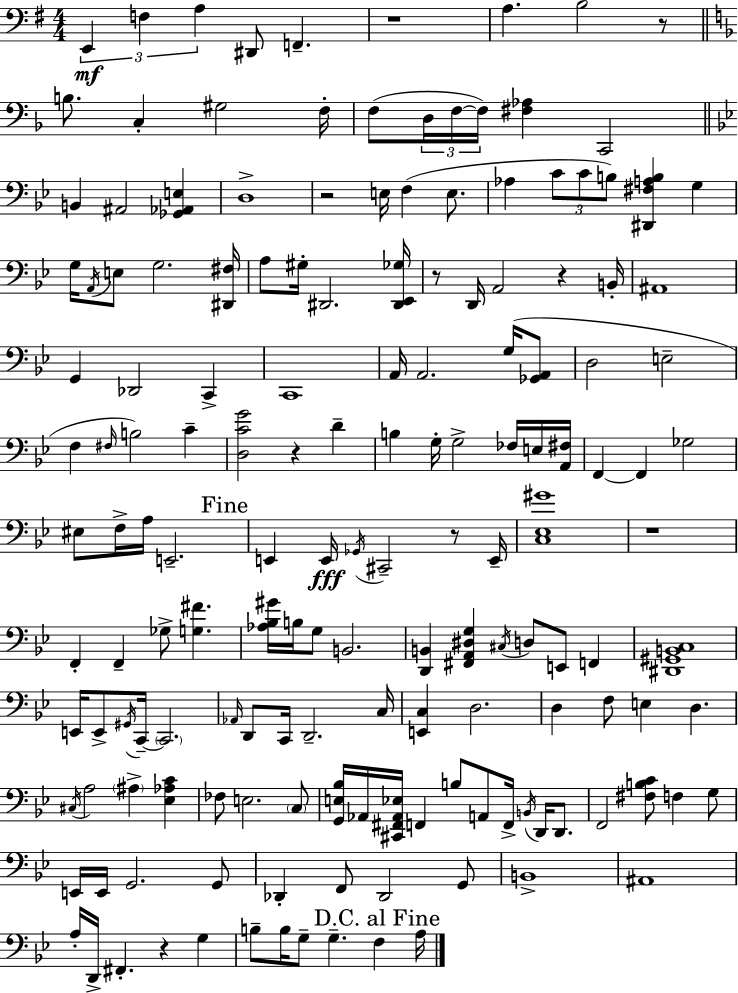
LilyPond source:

{
  \clef bass
  \numericTimeSignature
  \time 4/4
  \key g \major
  \tuplet 3/2 { e,4\mf f4 a4 } dis,8 f,4.-- | r1 | a4. b2 r8 | \bar "||" \break \key d \minor b8. c4-. gis2 f16-. | f8( \tuplet 3/2 { d16 f16~ f16) } <fis aes>4 c,2 | \bar "||" \break \key bes \major b,4 ais,2 <ges, aes, e>4 | d1-> | r2 e16 f4( e8. | aes4 \tuplet 3/2 { c'8 c'8 b8) } <dis, fis a b>4 g4 | \break g16 \acciaccatura { a,16 } e8 g2. <dis, fis>16 | a8 gis16-. dis,2. <dis, ees, ges>16 | r8 d,16 a,2 r4 b,16-. | ais,1 | \break g,4 des,2 c,4-> | c,1 | a,16 a,2. g16( <ges, a,>8 | d2 e2-- | \break f4 \grace { fis16 }) b2 c'4-- | <d c' g'>2 r4 d'4-- | b4 g16-. g2-> fes16 e16 <a, fis>16 | f,4~ f,4 ges2 | \break eis8 f16-> a16 e,2.-- | \once \override Score.RehearsalMark.break-visibility = #begin-of-line-invisible \once \override Score.RehearsalMark.self-alignment-X = #RIGHT \mark "Fine" e,4 e,16\fff \acciaccatura { ges,16 } cis,2-- r8 e,16-- | <c ees gis'>1 | r1 | \break f,4-. f,4-- ges8-> <g fis'>4. | <aes bes gis'>16 b16 g8 b,2. | <d, b,>4 <fis, a, dis g>4 \acciaccatura { cis16 } d8 e,8 f,4 | <dis, gis, b, c>1 | \break e,16 e,8-> \acciaccatura { gis,16 } c,16--~ \parenthesize c,2. | \grace { aes,16 } d,8 c,16 d,2.-- c16 | <e, c>4 d2. | d4 f8 e4 d4. | \break \acciaccatura { cis16 } a2 \parenthesize ais4-> <ees aes c'>4 | fes8 e2. \parenthesize c8 | <g, e bes>16 aes,16 <cis, fis, aes, ees>16 f,4 b8 a,8 f,16-> \acciaccatura { b,16 } d,16 d,8. | f,2 <fis b c'>8 f4 g8 | \break e,16 e,16 g,2. g,8 | des,4-. f,8 des,2 g,8 | b,1-> | ais,1 | \break a16-. d,16-> fis,4.-. r4 g4 | b8-- b16 g8-- g4.-- f4 a16 | \once \override Score.RehearsalMark.break-visibility = #begin-of-line-invisible \once \override Score.RehearsalMark.self-alignment-X = #RIGHT \mark "D.C. al Fine" \bar "|."
}